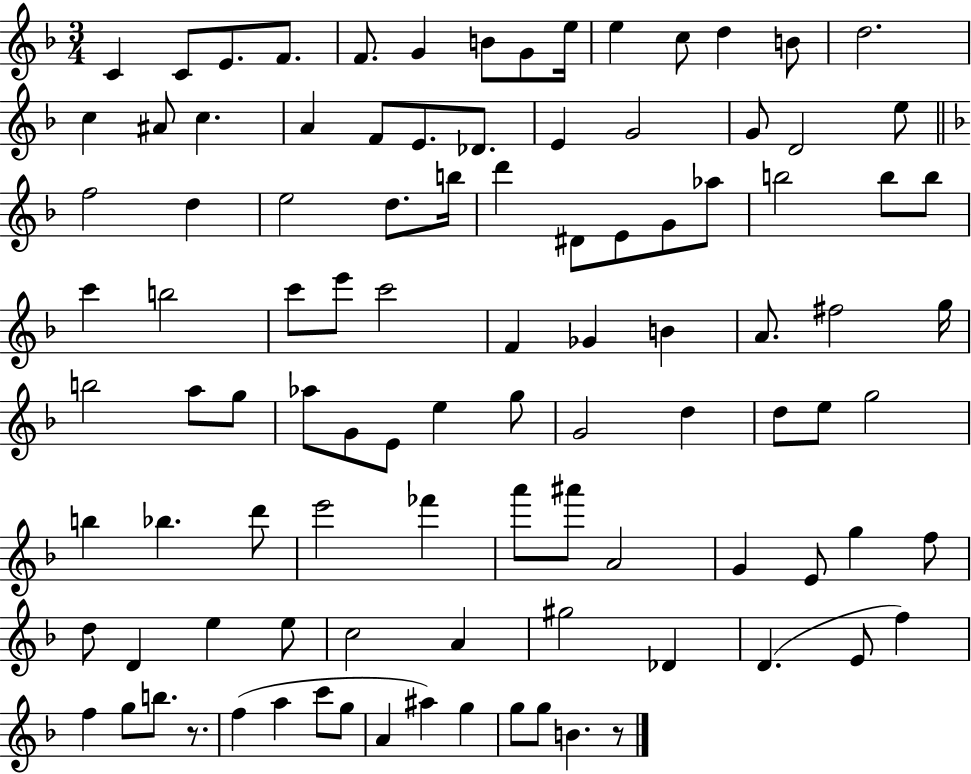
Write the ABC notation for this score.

X:1
T:
M:3/4
L:1/8
K:F
C2 C E3/2 F3/2 | F3/2 G2 =B G e/2 | e2 c d2 =B | d6 |
c2 ^A c3 | A2 F E3/2 _D3/2 | E2 G4 | G D4 e ||
K:Dm
f4 d2 | e4 d3/2 =b/2 | d'2 ^D E G _a | =b4 =b =b |
c'2 =b4 | c' e' c'4 | F2 _G2 =B2 | A3/2 ^f4 g/2 |
=b4 a g | _a G E e2 g | G4 d2 | d e g4 |
=b2 _b3 d' | e'4 _f'2 | a' ^a' =A4 | G2 E g2 f |
d D2 e2 e | c4 A2 | ^g4 _D2 | (D3 E f2) |
f2 g =b3/2 z3/2 | (f2 a2 c' g | A2 ^a2) g2 | g g =B3 z |]